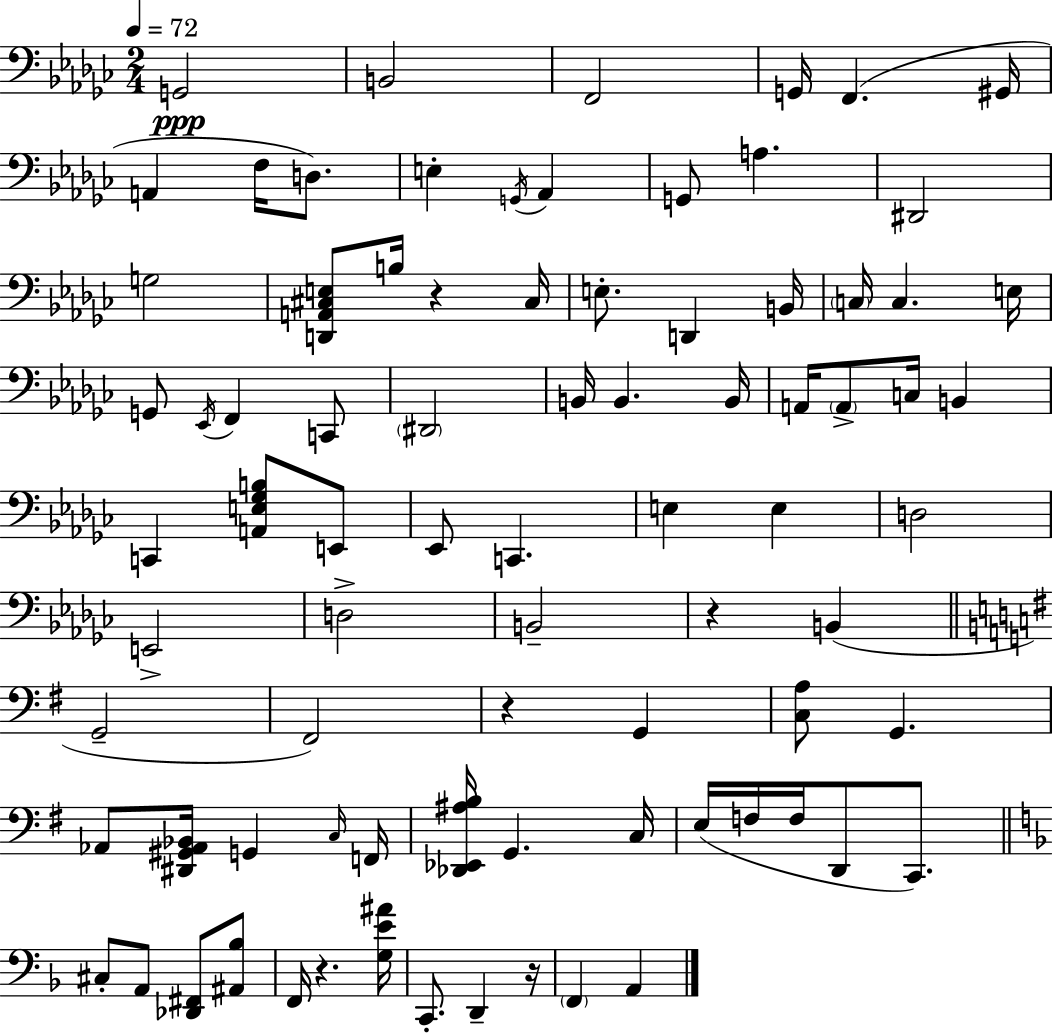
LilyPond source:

{
  \clef bass
  \numericTimeSignature
  \time 2/4
  \key ees \minor
  \tempo 4 = 72
  g,2\ppp | b,2 | f,2 | g,16 f,4.( gis,16 | \break a,4 f16 d8.) | e4-. \acciaccatura { g,16 } aes,4 | g,8 a4. | dis,2 | \break g2 | <d, a, cis e>8 b16 r4 cis16 | e8.-. d,4 b,16 | \parenthesize c16 c4. e16 | \break g,8 \acciaccatura { ees,16 } f,4 c,8 | \parenthesize dis,2 | b,16 b,4. b,16 | a,16 \parenthesize a,8-> c16 b,4 | \break c,4 <a, e ges b>8 e,8 | ees,8 c,4. | e4 e4 | d2 | \break e,2-> | d2-> | b,2-- | r4 b,4( | \break \bar "||" \break \key g \major g,2-- | fis,2) | r4 g,4 | <c a>8 g,4. | \break aes,8 <dis, gis, aes, bes,>16 g,4 \grace { c16 } f,16 | <des, ees, ais b>16 g,4. c16 | e16( f16 f16 d,8 c,8.) | \bar "||" \break \key f \major cis8-. a,8 <des, fis,>8 <ais, bes>8 | f,16 r4. <g e' ais'>16 | c,8.-. d,4-- r16 | \parenthesize f,4 a,4 | \break \bar "|."
}